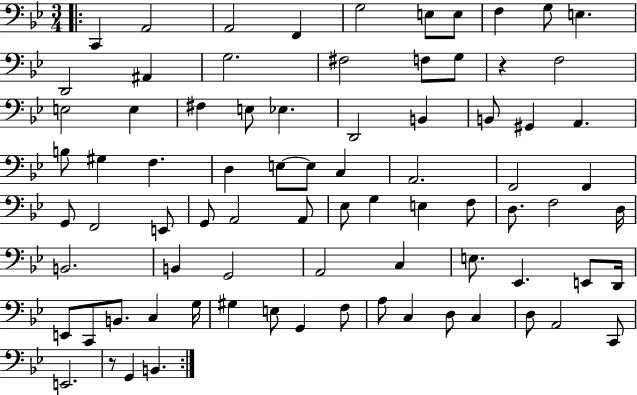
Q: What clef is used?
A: bass